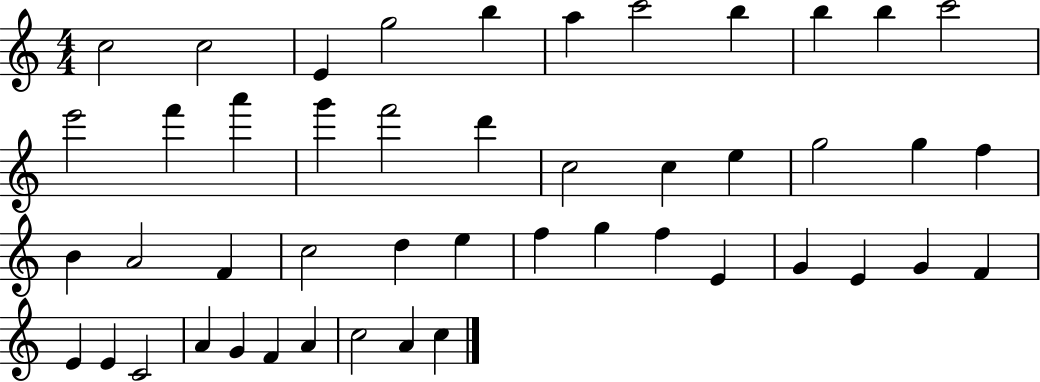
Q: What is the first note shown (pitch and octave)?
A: C5